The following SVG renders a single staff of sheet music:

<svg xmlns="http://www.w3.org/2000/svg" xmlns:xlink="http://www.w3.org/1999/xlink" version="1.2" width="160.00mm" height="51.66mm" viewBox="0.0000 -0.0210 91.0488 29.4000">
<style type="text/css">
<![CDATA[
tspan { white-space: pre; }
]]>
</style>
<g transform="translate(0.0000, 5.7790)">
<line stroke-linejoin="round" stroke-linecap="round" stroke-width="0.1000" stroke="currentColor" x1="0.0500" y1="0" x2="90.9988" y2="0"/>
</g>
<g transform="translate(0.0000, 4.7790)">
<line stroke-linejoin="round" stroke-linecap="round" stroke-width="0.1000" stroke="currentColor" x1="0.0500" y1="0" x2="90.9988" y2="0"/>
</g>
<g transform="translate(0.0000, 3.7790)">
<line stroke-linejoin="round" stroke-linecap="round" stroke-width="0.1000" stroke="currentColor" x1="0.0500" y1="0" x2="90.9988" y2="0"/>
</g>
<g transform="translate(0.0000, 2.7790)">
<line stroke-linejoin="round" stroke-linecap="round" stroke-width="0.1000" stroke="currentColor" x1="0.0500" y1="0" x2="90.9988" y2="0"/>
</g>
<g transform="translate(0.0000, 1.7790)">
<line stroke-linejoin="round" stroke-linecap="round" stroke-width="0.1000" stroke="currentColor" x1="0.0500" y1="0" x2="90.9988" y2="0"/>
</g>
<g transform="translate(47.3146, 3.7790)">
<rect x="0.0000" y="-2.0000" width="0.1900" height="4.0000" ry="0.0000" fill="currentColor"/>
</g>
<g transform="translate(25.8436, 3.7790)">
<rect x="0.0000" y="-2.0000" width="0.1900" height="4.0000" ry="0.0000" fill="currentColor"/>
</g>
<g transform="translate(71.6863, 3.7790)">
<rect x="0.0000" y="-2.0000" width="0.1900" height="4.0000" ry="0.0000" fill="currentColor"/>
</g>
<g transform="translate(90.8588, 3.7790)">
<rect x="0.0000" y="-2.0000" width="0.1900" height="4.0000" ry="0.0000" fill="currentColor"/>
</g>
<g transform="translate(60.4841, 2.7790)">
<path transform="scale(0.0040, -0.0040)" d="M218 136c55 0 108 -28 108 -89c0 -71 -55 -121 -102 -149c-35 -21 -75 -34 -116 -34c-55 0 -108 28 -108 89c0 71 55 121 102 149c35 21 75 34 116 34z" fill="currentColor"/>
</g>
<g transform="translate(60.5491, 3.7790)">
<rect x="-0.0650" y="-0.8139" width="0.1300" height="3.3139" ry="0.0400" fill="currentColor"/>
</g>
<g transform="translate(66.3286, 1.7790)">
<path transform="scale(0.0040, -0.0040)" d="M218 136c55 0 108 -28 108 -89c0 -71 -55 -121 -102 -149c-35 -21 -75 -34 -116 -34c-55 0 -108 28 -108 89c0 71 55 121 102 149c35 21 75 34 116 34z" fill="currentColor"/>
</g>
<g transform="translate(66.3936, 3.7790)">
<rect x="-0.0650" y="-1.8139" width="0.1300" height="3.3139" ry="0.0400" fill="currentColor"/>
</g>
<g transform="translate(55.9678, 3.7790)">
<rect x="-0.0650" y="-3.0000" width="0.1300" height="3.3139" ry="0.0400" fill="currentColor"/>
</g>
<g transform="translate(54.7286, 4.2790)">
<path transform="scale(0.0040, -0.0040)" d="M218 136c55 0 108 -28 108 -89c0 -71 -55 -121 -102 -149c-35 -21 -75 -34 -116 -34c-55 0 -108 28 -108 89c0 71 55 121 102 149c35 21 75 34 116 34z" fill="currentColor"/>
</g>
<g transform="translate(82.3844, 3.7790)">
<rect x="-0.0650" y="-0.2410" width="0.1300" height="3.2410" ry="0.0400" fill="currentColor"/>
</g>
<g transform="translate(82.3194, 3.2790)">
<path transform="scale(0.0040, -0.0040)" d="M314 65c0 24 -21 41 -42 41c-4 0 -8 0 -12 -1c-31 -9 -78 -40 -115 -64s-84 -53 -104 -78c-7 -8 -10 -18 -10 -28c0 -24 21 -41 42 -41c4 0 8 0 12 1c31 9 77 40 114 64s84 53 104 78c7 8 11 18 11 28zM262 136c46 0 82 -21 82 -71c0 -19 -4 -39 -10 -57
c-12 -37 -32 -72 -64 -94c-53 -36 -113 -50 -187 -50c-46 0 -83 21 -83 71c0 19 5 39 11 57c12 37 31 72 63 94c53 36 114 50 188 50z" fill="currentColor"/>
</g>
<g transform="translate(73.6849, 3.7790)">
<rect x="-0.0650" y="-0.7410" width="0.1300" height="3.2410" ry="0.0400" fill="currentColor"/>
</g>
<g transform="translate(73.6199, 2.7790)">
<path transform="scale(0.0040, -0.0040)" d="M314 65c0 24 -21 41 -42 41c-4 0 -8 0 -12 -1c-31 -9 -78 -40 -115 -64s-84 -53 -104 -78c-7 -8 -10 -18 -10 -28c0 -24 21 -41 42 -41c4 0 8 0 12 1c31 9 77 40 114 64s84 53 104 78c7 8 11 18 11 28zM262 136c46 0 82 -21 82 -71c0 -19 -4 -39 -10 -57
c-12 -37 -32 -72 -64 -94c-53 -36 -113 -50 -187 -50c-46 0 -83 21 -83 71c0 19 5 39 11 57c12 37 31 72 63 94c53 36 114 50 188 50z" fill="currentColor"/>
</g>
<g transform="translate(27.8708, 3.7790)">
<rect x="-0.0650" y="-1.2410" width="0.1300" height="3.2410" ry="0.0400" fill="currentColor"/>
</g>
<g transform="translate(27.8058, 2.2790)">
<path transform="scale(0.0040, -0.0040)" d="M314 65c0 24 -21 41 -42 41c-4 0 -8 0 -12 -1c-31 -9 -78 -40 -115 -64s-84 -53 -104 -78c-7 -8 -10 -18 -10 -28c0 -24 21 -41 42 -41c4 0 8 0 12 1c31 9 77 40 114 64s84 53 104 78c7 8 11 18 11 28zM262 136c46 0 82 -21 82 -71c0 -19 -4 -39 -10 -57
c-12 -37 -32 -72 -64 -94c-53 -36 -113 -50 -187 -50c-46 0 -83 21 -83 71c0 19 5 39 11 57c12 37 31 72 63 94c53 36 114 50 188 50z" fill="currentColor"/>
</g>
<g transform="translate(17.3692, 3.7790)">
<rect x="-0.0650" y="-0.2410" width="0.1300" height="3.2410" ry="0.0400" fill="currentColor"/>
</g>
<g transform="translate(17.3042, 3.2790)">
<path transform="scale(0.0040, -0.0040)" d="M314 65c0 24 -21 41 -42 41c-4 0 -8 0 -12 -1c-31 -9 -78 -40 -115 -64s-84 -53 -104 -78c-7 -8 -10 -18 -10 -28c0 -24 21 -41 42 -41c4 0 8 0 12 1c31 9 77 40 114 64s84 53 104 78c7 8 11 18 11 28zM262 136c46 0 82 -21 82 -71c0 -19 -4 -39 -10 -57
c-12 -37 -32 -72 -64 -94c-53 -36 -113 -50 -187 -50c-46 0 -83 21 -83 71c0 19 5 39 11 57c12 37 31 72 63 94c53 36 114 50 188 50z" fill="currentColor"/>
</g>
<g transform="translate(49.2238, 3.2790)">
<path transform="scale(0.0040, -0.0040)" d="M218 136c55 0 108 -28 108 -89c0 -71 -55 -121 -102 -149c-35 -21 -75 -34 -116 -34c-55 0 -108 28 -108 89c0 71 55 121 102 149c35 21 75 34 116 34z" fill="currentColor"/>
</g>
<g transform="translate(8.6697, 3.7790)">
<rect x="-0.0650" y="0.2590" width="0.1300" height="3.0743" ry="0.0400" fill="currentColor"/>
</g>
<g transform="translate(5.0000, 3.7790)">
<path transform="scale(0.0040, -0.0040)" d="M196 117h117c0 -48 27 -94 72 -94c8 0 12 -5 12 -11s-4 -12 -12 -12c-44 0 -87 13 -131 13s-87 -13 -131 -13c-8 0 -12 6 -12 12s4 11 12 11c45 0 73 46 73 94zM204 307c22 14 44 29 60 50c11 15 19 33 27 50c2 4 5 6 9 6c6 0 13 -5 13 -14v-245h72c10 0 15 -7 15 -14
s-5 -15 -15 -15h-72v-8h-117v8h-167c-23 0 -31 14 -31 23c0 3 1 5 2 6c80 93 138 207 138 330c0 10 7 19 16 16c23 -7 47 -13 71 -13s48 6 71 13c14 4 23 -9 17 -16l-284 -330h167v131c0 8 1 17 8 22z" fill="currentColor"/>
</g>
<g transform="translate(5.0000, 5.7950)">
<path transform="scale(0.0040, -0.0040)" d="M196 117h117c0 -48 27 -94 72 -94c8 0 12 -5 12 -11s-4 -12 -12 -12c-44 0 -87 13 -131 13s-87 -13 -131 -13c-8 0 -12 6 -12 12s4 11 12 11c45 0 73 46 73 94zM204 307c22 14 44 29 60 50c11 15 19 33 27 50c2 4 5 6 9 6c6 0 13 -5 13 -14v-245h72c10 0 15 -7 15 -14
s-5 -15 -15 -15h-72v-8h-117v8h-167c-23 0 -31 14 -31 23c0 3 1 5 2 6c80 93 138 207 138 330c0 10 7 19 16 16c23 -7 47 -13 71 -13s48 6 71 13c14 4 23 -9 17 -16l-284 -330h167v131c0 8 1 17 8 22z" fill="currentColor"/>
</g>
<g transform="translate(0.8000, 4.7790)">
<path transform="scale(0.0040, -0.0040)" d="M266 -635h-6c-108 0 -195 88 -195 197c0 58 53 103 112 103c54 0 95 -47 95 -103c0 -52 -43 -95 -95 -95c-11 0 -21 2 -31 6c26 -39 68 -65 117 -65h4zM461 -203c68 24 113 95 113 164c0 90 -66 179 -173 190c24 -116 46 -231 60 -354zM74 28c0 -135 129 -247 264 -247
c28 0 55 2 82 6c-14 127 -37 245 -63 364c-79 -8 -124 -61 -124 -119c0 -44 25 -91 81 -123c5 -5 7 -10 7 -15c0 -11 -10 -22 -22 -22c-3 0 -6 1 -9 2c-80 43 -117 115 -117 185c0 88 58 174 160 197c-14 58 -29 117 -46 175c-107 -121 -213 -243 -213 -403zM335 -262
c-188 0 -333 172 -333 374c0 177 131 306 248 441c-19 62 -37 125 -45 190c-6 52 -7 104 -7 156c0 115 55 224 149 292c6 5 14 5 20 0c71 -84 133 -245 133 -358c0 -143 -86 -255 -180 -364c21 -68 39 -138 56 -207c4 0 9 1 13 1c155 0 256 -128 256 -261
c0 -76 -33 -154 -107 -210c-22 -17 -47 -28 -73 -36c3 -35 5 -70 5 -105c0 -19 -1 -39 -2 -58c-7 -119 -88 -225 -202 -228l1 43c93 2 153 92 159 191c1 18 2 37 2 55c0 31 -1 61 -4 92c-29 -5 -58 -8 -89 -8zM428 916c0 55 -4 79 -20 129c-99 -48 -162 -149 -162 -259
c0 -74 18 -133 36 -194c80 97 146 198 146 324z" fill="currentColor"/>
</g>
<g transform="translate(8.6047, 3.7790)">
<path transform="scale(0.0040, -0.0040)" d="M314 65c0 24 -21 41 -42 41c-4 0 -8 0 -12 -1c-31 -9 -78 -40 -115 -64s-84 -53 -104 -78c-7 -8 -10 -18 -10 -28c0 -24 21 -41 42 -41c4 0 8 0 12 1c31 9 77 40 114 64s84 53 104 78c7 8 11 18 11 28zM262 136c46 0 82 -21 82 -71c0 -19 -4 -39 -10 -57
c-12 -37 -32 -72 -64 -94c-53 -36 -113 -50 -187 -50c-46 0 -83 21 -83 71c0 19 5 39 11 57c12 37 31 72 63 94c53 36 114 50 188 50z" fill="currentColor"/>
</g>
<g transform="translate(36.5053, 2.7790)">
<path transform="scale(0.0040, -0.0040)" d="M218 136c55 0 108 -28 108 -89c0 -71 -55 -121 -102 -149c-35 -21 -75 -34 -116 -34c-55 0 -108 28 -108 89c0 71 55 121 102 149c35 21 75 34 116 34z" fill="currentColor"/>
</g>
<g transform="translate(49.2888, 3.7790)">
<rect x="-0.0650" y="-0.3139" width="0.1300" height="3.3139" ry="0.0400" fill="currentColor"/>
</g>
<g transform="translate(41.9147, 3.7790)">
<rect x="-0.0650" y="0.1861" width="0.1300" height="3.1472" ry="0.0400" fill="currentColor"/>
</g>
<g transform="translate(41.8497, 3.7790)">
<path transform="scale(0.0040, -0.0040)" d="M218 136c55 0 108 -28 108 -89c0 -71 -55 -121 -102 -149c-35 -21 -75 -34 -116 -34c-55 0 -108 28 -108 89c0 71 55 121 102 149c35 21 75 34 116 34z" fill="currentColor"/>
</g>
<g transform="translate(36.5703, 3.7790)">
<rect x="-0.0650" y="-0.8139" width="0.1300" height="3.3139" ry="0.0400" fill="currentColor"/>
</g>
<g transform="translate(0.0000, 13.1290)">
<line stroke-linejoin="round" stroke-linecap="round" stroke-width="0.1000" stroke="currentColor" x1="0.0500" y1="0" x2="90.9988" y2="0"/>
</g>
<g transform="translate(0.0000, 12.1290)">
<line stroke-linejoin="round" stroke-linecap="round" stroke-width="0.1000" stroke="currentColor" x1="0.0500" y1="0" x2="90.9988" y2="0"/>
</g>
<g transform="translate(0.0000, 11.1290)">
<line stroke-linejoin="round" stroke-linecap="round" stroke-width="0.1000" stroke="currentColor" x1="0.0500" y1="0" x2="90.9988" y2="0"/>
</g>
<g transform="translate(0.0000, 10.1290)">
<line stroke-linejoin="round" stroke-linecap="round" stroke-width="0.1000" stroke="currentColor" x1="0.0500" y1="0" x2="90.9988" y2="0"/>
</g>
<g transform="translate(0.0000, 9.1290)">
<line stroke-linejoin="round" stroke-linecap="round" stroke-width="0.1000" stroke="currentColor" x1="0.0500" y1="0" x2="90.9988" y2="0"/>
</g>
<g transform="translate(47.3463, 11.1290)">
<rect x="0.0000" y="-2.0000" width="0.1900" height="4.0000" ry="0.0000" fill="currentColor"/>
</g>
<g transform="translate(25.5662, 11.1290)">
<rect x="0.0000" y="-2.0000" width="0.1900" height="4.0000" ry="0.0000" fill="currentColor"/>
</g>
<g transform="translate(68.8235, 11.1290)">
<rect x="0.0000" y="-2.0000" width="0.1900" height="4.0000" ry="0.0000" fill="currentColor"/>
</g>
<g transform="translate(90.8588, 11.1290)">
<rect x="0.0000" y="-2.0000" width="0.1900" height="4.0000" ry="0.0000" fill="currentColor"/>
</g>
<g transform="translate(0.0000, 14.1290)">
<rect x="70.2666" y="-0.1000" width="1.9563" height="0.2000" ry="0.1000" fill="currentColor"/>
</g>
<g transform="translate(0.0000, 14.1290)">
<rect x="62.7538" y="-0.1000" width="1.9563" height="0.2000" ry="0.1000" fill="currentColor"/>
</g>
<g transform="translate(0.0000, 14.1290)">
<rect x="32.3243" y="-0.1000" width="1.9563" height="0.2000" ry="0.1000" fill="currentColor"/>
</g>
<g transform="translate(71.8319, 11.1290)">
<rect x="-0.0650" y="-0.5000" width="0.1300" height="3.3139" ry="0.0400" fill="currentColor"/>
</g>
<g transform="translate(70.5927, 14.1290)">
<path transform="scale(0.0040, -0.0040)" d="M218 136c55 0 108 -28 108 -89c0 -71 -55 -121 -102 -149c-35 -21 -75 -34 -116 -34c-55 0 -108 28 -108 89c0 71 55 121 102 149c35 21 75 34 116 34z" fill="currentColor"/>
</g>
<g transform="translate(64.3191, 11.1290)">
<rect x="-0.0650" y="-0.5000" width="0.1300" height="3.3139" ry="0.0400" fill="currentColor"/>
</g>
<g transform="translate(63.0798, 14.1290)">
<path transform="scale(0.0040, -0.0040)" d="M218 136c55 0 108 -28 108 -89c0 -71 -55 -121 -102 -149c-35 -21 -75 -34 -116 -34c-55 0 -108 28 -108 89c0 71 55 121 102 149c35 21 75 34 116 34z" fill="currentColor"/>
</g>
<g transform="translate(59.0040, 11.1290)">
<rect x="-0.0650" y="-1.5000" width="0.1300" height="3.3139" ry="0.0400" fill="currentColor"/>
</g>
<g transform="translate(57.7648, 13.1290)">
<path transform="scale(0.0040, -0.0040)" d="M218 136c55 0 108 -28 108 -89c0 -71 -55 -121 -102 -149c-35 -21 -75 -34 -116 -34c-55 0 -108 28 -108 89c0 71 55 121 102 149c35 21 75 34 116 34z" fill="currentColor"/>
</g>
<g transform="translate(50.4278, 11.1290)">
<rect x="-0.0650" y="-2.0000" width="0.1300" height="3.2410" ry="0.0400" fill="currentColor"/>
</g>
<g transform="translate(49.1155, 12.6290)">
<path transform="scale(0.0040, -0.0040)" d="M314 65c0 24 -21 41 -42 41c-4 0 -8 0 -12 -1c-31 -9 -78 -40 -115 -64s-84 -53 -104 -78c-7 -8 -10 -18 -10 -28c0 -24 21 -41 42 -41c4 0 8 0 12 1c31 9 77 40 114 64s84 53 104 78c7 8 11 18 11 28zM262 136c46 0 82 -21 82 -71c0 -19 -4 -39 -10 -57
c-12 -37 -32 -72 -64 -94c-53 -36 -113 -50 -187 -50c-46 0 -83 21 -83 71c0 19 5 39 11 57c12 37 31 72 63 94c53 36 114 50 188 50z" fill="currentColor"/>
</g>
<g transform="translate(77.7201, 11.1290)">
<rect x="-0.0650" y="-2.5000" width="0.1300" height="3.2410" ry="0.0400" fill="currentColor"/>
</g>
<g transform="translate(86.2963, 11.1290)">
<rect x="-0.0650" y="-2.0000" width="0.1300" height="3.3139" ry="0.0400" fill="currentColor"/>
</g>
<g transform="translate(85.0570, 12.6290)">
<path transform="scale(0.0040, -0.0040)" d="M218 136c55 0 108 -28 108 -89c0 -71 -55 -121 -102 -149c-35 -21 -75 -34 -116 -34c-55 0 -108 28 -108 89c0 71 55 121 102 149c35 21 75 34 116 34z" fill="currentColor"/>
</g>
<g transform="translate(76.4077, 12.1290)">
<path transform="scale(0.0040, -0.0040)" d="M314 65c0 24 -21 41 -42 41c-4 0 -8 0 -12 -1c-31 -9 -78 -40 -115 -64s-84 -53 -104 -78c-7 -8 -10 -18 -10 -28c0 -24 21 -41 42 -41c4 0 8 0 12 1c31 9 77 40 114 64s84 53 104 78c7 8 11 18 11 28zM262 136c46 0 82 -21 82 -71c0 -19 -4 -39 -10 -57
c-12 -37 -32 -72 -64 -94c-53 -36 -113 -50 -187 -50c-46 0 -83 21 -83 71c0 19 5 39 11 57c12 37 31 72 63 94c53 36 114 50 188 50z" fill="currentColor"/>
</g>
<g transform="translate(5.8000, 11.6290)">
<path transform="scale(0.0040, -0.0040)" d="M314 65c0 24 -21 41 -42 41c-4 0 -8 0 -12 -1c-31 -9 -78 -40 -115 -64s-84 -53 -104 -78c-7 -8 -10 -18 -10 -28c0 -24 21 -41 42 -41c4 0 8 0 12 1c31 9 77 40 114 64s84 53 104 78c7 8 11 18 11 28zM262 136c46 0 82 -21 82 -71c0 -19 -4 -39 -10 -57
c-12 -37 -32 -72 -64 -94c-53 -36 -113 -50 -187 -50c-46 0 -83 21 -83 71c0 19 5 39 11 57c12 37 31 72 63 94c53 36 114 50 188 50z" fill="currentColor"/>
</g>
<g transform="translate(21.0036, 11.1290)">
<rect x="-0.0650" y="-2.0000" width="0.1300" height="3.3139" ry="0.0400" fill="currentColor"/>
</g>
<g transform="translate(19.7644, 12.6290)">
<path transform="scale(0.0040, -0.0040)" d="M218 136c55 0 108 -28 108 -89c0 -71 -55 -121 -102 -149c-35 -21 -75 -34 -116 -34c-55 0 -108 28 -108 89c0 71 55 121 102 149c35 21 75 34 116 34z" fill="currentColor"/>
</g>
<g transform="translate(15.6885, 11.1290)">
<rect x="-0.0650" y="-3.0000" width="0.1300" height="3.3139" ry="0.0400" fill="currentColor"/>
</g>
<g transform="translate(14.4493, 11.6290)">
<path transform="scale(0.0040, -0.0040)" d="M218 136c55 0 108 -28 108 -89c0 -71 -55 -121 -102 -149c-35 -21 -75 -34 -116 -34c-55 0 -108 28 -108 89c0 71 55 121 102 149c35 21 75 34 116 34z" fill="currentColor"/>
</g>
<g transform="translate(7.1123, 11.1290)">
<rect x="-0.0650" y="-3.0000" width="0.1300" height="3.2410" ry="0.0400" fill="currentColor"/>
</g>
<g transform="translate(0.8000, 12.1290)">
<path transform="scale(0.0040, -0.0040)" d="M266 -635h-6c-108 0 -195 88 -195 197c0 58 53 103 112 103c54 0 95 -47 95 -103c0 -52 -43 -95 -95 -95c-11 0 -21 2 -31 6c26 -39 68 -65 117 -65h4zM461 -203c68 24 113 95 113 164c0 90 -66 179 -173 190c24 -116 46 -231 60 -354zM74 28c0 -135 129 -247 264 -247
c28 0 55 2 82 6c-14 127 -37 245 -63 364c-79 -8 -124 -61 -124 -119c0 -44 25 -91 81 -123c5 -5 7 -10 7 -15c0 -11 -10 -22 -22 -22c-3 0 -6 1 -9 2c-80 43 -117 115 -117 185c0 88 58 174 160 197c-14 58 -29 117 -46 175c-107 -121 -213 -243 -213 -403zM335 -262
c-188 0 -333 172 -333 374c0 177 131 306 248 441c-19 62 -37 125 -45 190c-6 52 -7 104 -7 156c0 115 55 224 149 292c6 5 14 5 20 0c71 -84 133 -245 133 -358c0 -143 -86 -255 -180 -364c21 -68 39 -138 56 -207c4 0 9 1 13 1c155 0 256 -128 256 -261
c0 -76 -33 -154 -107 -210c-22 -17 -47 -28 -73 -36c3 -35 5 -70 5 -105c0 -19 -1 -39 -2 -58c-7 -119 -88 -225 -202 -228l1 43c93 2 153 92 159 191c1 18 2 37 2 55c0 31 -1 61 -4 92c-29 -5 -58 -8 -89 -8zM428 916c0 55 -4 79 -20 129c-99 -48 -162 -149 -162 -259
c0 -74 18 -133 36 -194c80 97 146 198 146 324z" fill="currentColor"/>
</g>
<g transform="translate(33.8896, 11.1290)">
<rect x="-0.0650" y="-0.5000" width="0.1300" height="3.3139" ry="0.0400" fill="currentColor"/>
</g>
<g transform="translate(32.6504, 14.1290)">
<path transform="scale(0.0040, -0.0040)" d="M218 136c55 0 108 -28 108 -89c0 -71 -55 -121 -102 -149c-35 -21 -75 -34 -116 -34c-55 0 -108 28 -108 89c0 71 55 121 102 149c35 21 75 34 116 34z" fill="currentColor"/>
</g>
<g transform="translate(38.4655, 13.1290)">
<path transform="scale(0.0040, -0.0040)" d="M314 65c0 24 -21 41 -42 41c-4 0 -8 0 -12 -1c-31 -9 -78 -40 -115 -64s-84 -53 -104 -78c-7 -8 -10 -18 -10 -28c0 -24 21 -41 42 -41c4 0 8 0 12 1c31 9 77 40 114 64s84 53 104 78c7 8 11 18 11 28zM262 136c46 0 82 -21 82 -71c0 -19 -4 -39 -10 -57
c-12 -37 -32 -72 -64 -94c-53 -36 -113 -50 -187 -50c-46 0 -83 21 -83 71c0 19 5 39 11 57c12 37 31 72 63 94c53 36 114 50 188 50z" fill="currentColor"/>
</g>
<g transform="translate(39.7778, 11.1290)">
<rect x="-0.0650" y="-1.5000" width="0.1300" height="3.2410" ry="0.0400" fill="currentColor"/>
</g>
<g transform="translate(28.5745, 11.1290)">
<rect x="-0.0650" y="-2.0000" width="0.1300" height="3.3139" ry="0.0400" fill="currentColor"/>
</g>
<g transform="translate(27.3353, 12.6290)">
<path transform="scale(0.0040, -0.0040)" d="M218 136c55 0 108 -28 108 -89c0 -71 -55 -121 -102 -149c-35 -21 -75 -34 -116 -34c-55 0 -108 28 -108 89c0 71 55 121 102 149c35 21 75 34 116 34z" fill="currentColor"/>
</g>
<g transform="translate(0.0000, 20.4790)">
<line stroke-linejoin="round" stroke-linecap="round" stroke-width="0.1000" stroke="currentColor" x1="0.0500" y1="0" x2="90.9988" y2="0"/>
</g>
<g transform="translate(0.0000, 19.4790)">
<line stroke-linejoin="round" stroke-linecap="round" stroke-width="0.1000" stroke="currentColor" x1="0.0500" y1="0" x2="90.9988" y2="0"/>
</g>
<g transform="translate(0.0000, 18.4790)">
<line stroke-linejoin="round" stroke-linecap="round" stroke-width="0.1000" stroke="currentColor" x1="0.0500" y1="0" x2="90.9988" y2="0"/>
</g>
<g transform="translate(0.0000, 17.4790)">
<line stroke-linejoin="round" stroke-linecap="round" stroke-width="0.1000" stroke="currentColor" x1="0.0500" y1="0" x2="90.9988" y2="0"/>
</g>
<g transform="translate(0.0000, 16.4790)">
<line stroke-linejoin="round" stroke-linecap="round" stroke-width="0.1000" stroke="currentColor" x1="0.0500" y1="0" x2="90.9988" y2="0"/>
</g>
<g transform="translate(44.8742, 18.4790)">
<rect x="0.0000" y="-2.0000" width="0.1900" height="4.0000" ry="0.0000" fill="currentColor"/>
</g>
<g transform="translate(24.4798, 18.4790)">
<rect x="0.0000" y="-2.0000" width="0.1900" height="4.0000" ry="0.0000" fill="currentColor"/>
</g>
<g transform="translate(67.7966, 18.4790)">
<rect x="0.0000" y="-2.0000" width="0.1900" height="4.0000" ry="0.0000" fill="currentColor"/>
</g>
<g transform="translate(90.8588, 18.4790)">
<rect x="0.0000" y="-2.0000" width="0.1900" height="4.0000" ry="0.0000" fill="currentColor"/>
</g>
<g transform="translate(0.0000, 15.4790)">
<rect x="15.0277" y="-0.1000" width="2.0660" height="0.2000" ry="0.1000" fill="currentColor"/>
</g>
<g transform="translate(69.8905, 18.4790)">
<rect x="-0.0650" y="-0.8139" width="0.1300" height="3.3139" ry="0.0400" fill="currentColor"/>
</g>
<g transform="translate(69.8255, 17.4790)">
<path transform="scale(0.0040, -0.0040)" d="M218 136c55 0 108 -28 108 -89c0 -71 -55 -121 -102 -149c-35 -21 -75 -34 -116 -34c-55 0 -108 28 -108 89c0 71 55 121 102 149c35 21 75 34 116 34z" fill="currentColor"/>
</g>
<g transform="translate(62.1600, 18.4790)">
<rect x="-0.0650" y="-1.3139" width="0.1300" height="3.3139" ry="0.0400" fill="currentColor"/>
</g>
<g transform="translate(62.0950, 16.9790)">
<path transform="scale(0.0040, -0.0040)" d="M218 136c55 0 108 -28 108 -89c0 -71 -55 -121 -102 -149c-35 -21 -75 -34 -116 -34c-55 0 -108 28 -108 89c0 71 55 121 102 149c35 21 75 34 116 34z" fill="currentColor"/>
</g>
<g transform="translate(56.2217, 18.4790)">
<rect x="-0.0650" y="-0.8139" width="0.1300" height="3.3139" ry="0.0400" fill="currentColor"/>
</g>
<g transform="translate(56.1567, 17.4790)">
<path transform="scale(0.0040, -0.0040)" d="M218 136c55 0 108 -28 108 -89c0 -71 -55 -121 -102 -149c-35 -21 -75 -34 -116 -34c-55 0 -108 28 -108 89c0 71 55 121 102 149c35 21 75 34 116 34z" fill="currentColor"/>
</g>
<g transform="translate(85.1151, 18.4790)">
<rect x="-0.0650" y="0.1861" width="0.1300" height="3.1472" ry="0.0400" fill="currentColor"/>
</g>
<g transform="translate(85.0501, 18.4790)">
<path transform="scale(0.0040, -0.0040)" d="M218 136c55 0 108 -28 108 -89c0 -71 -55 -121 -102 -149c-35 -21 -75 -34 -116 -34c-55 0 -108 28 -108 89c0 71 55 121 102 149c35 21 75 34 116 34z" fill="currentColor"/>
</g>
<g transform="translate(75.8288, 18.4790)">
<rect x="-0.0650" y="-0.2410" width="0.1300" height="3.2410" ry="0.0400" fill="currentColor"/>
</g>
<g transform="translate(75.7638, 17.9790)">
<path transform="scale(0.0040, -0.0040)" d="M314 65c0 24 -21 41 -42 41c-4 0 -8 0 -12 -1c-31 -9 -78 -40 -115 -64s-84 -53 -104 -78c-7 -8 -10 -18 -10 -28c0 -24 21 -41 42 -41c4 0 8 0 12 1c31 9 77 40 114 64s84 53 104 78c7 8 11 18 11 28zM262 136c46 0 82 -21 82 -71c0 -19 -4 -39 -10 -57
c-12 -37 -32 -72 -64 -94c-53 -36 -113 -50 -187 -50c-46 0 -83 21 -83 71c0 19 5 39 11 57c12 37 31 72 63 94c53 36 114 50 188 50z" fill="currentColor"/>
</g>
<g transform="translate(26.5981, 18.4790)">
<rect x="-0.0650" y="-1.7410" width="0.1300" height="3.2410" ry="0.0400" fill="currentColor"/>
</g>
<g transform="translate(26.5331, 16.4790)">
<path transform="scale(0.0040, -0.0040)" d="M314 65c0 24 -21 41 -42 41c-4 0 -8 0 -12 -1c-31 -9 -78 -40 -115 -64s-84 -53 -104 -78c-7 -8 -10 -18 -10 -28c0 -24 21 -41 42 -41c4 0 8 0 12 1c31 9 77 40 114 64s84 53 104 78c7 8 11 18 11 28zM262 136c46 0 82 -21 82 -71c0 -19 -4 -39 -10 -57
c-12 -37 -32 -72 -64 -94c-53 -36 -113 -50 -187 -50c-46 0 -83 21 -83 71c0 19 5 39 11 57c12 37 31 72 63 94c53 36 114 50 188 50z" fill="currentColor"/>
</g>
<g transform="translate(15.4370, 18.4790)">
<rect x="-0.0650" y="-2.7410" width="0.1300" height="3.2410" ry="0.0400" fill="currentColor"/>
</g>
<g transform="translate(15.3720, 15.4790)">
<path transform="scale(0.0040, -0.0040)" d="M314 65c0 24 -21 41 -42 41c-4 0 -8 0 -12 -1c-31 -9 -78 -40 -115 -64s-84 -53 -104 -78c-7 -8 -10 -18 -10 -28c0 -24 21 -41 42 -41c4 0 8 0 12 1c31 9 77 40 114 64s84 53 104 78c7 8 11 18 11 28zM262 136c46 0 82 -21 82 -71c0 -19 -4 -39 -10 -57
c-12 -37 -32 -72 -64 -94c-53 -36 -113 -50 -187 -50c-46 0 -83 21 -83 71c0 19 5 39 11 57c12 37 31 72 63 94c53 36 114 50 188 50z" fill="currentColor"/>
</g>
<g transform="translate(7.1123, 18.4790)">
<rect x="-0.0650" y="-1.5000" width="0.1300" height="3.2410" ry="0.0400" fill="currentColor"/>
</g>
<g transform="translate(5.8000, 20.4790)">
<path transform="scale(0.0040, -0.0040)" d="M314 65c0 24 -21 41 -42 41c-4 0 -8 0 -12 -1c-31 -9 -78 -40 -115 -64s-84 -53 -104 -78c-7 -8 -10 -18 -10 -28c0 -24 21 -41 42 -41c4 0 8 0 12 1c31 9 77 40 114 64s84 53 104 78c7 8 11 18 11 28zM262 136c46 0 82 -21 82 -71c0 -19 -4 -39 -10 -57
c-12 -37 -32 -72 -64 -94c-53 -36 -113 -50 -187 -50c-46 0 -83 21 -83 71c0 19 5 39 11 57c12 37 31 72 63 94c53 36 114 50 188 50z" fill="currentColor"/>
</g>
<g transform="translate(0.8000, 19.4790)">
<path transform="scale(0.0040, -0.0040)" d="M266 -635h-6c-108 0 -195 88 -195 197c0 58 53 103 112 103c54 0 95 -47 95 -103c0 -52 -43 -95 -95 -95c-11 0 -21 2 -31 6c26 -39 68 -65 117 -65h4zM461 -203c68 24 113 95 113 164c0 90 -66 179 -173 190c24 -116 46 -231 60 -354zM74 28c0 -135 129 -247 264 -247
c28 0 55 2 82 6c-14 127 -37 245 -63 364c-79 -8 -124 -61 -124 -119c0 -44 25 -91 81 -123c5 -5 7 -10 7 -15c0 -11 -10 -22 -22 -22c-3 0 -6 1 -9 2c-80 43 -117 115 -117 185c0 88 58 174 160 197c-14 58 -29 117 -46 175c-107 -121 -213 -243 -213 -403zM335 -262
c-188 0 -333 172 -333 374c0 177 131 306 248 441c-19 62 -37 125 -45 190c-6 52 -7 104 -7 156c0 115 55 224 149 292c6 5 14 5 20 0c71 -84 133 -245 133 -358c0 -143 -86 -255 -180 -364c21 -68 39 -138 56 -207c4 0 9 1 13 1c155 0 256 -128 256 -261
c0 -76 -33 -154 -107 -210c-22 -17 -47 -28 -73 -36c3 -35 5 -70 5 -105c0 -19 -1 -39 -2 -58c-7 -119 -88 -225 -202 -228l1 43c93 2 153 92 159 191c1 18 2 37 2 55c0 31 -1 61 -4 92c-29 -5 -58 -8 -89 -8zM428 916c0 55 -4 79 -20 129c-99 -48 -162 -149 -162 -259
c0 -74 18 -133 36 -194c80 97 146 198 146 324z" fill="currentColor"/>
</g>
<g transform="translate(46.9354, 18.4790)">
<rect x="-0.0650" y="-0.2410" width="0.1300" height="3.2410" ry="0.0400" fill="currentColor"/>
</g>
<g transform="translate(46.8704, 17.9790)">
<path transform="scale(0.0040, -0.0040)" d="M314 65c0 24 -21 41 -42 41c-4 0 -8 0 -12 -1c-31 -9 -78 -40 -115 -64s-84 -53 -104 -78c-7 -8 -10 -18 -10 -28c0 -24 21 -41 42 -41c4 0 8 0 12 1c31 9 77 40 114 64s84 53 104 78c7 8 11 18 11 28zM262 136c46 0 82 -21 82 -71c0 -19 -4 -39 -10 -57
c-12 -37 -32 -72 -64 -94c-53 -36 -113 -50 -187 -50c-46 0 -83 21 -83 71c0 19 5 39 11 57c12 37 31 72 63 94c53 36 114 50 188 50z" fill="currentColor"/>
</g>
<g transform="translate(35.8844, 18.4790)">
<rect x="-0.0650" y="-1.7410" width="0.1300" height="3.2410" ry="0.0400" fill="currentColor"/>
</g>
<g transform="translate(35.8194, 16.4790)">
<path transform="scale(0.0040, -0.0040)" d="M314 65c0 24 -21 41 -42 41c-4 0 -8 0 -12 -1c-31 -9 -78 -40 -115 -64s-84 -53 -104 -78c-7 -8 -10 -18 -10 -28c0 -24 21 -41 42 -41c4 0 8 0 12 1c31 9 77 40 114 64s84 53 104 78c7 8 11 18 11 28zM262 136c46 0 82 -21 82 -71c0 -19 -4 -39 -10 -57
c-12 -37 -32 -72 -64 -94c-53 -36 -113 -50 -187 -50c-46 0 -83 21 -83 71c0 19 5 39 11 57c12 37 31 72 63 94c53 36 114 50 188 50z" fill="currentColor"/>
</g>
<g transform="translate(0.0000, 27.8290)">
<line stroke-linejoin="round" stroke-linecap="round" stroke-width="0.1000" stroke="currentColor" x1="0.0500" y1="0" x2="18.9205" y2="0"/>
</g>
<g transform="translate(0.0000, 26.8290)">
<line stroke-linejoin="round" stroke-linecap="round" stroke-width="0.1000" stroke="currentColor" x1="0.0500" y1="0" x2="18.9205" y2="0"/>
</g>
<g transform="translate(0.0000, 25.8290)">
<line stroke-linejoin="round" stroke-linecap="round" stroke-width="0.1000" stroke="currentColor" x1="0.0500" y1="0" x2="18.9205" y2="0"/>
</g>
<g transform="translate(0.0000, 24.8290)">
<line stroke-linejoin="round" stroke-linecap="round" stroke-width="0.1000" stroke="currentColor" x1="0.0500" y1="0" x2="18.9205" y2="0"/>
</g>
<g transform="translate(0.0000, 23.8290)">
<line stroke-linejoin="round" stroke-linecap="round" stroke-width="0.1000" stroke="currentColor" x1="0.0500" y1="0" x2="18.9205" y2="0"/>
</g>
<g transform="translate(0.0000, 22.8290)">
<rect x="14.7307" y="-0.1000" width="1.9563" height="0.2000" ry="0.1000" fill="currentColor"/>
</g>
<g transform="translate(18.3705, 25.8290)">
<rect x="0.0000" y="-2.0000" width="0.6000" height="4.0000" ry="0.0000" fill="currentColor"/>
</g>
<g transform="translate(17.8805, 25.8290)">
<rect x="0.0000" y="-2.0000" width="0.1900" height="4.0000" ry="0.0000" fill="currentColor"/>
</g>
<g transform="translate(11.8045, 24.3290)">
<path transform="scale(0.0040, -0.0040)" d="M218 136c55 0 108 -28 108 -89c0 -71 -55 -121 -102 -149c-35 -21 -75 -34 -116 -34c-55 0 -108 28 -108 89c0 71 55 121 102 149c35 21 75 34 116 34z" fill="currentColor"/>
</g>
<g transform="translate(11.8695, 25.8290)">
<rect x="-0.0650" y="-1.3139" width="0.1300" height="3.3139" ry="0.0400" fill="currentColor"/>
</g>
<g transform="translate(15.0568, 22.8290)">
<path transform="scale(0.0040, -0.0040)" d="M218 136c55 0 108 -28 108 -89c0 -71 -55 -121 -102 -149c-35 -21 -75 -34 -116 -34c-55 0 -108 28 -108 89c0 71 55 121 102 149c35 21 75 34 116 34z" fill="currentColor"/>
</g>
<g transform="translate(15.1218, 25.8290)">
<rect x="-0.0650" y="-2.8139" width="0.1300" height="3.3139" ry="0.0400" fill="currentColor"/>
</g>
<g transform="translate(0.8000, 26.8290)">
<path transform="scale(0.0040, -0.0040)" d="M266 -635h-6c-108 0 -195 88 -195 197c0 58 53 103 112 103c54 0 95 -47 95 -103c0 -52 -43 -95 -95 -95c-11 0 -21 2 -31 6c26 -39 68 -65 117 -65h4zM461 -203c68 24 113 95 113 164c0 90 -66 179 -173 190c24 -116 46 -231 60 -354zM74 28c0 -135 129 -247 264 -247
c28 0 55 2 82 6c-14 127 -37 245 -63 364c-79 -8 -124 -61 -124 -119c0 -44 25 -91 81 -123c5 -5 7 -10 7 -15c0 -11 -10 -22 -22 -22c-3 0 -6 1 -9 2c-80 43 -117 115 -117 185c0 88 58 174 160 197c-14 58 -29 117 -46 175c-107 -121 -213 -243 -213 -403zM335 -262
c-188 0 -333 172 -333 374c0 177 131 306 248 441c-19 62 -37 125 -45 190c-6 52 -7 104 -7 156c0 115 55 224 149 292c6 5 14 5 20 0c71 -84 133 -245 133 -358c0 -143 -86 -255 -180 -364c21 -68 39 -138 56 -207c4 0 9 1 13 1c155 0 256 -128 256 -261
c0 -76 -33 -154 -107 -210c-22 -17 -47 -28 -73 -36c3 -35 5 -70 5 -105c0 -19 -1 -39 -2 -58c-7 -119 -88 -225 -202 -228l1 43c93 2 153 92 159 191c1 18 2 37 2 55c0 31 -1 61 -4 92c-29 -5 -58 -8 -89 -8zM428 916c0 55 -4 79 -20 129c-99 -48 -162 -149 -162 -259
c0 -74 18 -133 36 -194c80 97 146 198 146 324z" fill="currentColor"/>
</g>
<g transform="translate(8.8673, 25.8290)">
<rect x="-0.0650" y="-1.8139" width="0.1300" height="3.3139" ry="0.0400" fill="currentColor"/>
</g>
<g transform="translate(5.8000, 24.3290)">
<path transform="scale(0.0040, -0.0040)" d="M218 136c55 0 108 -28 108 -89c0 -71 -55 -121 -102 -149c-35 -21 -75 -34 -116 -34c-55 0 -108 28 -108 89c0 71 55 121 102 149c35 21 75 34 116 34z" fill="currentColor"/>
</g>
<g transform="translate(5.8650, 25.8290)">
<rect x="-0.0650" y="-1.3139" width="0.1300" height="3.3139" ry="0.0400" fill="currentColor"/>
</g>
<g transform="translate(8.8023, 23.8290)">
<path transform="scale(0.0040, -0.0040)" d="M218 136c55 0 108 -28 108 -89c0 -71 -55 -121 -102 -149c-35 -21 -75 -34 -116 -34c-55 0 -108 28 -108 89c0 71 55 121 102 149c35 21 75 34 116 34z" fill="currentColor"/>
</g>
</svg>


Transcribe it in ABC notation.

X:1
T:
M:4/4
L:1/8
K:C
B4 c4 | e4 d2 B2 | c2 A2 d2 f2 | d4 c4 |
A4 A2 F2 | F2 C2 E4 | F4 E2 C2 | C2 G4 F2 |
E4 a4 | f4 f4 | c4 d2 e2 | d2 c4 B2 |
e2 f2 e2 a2 |]